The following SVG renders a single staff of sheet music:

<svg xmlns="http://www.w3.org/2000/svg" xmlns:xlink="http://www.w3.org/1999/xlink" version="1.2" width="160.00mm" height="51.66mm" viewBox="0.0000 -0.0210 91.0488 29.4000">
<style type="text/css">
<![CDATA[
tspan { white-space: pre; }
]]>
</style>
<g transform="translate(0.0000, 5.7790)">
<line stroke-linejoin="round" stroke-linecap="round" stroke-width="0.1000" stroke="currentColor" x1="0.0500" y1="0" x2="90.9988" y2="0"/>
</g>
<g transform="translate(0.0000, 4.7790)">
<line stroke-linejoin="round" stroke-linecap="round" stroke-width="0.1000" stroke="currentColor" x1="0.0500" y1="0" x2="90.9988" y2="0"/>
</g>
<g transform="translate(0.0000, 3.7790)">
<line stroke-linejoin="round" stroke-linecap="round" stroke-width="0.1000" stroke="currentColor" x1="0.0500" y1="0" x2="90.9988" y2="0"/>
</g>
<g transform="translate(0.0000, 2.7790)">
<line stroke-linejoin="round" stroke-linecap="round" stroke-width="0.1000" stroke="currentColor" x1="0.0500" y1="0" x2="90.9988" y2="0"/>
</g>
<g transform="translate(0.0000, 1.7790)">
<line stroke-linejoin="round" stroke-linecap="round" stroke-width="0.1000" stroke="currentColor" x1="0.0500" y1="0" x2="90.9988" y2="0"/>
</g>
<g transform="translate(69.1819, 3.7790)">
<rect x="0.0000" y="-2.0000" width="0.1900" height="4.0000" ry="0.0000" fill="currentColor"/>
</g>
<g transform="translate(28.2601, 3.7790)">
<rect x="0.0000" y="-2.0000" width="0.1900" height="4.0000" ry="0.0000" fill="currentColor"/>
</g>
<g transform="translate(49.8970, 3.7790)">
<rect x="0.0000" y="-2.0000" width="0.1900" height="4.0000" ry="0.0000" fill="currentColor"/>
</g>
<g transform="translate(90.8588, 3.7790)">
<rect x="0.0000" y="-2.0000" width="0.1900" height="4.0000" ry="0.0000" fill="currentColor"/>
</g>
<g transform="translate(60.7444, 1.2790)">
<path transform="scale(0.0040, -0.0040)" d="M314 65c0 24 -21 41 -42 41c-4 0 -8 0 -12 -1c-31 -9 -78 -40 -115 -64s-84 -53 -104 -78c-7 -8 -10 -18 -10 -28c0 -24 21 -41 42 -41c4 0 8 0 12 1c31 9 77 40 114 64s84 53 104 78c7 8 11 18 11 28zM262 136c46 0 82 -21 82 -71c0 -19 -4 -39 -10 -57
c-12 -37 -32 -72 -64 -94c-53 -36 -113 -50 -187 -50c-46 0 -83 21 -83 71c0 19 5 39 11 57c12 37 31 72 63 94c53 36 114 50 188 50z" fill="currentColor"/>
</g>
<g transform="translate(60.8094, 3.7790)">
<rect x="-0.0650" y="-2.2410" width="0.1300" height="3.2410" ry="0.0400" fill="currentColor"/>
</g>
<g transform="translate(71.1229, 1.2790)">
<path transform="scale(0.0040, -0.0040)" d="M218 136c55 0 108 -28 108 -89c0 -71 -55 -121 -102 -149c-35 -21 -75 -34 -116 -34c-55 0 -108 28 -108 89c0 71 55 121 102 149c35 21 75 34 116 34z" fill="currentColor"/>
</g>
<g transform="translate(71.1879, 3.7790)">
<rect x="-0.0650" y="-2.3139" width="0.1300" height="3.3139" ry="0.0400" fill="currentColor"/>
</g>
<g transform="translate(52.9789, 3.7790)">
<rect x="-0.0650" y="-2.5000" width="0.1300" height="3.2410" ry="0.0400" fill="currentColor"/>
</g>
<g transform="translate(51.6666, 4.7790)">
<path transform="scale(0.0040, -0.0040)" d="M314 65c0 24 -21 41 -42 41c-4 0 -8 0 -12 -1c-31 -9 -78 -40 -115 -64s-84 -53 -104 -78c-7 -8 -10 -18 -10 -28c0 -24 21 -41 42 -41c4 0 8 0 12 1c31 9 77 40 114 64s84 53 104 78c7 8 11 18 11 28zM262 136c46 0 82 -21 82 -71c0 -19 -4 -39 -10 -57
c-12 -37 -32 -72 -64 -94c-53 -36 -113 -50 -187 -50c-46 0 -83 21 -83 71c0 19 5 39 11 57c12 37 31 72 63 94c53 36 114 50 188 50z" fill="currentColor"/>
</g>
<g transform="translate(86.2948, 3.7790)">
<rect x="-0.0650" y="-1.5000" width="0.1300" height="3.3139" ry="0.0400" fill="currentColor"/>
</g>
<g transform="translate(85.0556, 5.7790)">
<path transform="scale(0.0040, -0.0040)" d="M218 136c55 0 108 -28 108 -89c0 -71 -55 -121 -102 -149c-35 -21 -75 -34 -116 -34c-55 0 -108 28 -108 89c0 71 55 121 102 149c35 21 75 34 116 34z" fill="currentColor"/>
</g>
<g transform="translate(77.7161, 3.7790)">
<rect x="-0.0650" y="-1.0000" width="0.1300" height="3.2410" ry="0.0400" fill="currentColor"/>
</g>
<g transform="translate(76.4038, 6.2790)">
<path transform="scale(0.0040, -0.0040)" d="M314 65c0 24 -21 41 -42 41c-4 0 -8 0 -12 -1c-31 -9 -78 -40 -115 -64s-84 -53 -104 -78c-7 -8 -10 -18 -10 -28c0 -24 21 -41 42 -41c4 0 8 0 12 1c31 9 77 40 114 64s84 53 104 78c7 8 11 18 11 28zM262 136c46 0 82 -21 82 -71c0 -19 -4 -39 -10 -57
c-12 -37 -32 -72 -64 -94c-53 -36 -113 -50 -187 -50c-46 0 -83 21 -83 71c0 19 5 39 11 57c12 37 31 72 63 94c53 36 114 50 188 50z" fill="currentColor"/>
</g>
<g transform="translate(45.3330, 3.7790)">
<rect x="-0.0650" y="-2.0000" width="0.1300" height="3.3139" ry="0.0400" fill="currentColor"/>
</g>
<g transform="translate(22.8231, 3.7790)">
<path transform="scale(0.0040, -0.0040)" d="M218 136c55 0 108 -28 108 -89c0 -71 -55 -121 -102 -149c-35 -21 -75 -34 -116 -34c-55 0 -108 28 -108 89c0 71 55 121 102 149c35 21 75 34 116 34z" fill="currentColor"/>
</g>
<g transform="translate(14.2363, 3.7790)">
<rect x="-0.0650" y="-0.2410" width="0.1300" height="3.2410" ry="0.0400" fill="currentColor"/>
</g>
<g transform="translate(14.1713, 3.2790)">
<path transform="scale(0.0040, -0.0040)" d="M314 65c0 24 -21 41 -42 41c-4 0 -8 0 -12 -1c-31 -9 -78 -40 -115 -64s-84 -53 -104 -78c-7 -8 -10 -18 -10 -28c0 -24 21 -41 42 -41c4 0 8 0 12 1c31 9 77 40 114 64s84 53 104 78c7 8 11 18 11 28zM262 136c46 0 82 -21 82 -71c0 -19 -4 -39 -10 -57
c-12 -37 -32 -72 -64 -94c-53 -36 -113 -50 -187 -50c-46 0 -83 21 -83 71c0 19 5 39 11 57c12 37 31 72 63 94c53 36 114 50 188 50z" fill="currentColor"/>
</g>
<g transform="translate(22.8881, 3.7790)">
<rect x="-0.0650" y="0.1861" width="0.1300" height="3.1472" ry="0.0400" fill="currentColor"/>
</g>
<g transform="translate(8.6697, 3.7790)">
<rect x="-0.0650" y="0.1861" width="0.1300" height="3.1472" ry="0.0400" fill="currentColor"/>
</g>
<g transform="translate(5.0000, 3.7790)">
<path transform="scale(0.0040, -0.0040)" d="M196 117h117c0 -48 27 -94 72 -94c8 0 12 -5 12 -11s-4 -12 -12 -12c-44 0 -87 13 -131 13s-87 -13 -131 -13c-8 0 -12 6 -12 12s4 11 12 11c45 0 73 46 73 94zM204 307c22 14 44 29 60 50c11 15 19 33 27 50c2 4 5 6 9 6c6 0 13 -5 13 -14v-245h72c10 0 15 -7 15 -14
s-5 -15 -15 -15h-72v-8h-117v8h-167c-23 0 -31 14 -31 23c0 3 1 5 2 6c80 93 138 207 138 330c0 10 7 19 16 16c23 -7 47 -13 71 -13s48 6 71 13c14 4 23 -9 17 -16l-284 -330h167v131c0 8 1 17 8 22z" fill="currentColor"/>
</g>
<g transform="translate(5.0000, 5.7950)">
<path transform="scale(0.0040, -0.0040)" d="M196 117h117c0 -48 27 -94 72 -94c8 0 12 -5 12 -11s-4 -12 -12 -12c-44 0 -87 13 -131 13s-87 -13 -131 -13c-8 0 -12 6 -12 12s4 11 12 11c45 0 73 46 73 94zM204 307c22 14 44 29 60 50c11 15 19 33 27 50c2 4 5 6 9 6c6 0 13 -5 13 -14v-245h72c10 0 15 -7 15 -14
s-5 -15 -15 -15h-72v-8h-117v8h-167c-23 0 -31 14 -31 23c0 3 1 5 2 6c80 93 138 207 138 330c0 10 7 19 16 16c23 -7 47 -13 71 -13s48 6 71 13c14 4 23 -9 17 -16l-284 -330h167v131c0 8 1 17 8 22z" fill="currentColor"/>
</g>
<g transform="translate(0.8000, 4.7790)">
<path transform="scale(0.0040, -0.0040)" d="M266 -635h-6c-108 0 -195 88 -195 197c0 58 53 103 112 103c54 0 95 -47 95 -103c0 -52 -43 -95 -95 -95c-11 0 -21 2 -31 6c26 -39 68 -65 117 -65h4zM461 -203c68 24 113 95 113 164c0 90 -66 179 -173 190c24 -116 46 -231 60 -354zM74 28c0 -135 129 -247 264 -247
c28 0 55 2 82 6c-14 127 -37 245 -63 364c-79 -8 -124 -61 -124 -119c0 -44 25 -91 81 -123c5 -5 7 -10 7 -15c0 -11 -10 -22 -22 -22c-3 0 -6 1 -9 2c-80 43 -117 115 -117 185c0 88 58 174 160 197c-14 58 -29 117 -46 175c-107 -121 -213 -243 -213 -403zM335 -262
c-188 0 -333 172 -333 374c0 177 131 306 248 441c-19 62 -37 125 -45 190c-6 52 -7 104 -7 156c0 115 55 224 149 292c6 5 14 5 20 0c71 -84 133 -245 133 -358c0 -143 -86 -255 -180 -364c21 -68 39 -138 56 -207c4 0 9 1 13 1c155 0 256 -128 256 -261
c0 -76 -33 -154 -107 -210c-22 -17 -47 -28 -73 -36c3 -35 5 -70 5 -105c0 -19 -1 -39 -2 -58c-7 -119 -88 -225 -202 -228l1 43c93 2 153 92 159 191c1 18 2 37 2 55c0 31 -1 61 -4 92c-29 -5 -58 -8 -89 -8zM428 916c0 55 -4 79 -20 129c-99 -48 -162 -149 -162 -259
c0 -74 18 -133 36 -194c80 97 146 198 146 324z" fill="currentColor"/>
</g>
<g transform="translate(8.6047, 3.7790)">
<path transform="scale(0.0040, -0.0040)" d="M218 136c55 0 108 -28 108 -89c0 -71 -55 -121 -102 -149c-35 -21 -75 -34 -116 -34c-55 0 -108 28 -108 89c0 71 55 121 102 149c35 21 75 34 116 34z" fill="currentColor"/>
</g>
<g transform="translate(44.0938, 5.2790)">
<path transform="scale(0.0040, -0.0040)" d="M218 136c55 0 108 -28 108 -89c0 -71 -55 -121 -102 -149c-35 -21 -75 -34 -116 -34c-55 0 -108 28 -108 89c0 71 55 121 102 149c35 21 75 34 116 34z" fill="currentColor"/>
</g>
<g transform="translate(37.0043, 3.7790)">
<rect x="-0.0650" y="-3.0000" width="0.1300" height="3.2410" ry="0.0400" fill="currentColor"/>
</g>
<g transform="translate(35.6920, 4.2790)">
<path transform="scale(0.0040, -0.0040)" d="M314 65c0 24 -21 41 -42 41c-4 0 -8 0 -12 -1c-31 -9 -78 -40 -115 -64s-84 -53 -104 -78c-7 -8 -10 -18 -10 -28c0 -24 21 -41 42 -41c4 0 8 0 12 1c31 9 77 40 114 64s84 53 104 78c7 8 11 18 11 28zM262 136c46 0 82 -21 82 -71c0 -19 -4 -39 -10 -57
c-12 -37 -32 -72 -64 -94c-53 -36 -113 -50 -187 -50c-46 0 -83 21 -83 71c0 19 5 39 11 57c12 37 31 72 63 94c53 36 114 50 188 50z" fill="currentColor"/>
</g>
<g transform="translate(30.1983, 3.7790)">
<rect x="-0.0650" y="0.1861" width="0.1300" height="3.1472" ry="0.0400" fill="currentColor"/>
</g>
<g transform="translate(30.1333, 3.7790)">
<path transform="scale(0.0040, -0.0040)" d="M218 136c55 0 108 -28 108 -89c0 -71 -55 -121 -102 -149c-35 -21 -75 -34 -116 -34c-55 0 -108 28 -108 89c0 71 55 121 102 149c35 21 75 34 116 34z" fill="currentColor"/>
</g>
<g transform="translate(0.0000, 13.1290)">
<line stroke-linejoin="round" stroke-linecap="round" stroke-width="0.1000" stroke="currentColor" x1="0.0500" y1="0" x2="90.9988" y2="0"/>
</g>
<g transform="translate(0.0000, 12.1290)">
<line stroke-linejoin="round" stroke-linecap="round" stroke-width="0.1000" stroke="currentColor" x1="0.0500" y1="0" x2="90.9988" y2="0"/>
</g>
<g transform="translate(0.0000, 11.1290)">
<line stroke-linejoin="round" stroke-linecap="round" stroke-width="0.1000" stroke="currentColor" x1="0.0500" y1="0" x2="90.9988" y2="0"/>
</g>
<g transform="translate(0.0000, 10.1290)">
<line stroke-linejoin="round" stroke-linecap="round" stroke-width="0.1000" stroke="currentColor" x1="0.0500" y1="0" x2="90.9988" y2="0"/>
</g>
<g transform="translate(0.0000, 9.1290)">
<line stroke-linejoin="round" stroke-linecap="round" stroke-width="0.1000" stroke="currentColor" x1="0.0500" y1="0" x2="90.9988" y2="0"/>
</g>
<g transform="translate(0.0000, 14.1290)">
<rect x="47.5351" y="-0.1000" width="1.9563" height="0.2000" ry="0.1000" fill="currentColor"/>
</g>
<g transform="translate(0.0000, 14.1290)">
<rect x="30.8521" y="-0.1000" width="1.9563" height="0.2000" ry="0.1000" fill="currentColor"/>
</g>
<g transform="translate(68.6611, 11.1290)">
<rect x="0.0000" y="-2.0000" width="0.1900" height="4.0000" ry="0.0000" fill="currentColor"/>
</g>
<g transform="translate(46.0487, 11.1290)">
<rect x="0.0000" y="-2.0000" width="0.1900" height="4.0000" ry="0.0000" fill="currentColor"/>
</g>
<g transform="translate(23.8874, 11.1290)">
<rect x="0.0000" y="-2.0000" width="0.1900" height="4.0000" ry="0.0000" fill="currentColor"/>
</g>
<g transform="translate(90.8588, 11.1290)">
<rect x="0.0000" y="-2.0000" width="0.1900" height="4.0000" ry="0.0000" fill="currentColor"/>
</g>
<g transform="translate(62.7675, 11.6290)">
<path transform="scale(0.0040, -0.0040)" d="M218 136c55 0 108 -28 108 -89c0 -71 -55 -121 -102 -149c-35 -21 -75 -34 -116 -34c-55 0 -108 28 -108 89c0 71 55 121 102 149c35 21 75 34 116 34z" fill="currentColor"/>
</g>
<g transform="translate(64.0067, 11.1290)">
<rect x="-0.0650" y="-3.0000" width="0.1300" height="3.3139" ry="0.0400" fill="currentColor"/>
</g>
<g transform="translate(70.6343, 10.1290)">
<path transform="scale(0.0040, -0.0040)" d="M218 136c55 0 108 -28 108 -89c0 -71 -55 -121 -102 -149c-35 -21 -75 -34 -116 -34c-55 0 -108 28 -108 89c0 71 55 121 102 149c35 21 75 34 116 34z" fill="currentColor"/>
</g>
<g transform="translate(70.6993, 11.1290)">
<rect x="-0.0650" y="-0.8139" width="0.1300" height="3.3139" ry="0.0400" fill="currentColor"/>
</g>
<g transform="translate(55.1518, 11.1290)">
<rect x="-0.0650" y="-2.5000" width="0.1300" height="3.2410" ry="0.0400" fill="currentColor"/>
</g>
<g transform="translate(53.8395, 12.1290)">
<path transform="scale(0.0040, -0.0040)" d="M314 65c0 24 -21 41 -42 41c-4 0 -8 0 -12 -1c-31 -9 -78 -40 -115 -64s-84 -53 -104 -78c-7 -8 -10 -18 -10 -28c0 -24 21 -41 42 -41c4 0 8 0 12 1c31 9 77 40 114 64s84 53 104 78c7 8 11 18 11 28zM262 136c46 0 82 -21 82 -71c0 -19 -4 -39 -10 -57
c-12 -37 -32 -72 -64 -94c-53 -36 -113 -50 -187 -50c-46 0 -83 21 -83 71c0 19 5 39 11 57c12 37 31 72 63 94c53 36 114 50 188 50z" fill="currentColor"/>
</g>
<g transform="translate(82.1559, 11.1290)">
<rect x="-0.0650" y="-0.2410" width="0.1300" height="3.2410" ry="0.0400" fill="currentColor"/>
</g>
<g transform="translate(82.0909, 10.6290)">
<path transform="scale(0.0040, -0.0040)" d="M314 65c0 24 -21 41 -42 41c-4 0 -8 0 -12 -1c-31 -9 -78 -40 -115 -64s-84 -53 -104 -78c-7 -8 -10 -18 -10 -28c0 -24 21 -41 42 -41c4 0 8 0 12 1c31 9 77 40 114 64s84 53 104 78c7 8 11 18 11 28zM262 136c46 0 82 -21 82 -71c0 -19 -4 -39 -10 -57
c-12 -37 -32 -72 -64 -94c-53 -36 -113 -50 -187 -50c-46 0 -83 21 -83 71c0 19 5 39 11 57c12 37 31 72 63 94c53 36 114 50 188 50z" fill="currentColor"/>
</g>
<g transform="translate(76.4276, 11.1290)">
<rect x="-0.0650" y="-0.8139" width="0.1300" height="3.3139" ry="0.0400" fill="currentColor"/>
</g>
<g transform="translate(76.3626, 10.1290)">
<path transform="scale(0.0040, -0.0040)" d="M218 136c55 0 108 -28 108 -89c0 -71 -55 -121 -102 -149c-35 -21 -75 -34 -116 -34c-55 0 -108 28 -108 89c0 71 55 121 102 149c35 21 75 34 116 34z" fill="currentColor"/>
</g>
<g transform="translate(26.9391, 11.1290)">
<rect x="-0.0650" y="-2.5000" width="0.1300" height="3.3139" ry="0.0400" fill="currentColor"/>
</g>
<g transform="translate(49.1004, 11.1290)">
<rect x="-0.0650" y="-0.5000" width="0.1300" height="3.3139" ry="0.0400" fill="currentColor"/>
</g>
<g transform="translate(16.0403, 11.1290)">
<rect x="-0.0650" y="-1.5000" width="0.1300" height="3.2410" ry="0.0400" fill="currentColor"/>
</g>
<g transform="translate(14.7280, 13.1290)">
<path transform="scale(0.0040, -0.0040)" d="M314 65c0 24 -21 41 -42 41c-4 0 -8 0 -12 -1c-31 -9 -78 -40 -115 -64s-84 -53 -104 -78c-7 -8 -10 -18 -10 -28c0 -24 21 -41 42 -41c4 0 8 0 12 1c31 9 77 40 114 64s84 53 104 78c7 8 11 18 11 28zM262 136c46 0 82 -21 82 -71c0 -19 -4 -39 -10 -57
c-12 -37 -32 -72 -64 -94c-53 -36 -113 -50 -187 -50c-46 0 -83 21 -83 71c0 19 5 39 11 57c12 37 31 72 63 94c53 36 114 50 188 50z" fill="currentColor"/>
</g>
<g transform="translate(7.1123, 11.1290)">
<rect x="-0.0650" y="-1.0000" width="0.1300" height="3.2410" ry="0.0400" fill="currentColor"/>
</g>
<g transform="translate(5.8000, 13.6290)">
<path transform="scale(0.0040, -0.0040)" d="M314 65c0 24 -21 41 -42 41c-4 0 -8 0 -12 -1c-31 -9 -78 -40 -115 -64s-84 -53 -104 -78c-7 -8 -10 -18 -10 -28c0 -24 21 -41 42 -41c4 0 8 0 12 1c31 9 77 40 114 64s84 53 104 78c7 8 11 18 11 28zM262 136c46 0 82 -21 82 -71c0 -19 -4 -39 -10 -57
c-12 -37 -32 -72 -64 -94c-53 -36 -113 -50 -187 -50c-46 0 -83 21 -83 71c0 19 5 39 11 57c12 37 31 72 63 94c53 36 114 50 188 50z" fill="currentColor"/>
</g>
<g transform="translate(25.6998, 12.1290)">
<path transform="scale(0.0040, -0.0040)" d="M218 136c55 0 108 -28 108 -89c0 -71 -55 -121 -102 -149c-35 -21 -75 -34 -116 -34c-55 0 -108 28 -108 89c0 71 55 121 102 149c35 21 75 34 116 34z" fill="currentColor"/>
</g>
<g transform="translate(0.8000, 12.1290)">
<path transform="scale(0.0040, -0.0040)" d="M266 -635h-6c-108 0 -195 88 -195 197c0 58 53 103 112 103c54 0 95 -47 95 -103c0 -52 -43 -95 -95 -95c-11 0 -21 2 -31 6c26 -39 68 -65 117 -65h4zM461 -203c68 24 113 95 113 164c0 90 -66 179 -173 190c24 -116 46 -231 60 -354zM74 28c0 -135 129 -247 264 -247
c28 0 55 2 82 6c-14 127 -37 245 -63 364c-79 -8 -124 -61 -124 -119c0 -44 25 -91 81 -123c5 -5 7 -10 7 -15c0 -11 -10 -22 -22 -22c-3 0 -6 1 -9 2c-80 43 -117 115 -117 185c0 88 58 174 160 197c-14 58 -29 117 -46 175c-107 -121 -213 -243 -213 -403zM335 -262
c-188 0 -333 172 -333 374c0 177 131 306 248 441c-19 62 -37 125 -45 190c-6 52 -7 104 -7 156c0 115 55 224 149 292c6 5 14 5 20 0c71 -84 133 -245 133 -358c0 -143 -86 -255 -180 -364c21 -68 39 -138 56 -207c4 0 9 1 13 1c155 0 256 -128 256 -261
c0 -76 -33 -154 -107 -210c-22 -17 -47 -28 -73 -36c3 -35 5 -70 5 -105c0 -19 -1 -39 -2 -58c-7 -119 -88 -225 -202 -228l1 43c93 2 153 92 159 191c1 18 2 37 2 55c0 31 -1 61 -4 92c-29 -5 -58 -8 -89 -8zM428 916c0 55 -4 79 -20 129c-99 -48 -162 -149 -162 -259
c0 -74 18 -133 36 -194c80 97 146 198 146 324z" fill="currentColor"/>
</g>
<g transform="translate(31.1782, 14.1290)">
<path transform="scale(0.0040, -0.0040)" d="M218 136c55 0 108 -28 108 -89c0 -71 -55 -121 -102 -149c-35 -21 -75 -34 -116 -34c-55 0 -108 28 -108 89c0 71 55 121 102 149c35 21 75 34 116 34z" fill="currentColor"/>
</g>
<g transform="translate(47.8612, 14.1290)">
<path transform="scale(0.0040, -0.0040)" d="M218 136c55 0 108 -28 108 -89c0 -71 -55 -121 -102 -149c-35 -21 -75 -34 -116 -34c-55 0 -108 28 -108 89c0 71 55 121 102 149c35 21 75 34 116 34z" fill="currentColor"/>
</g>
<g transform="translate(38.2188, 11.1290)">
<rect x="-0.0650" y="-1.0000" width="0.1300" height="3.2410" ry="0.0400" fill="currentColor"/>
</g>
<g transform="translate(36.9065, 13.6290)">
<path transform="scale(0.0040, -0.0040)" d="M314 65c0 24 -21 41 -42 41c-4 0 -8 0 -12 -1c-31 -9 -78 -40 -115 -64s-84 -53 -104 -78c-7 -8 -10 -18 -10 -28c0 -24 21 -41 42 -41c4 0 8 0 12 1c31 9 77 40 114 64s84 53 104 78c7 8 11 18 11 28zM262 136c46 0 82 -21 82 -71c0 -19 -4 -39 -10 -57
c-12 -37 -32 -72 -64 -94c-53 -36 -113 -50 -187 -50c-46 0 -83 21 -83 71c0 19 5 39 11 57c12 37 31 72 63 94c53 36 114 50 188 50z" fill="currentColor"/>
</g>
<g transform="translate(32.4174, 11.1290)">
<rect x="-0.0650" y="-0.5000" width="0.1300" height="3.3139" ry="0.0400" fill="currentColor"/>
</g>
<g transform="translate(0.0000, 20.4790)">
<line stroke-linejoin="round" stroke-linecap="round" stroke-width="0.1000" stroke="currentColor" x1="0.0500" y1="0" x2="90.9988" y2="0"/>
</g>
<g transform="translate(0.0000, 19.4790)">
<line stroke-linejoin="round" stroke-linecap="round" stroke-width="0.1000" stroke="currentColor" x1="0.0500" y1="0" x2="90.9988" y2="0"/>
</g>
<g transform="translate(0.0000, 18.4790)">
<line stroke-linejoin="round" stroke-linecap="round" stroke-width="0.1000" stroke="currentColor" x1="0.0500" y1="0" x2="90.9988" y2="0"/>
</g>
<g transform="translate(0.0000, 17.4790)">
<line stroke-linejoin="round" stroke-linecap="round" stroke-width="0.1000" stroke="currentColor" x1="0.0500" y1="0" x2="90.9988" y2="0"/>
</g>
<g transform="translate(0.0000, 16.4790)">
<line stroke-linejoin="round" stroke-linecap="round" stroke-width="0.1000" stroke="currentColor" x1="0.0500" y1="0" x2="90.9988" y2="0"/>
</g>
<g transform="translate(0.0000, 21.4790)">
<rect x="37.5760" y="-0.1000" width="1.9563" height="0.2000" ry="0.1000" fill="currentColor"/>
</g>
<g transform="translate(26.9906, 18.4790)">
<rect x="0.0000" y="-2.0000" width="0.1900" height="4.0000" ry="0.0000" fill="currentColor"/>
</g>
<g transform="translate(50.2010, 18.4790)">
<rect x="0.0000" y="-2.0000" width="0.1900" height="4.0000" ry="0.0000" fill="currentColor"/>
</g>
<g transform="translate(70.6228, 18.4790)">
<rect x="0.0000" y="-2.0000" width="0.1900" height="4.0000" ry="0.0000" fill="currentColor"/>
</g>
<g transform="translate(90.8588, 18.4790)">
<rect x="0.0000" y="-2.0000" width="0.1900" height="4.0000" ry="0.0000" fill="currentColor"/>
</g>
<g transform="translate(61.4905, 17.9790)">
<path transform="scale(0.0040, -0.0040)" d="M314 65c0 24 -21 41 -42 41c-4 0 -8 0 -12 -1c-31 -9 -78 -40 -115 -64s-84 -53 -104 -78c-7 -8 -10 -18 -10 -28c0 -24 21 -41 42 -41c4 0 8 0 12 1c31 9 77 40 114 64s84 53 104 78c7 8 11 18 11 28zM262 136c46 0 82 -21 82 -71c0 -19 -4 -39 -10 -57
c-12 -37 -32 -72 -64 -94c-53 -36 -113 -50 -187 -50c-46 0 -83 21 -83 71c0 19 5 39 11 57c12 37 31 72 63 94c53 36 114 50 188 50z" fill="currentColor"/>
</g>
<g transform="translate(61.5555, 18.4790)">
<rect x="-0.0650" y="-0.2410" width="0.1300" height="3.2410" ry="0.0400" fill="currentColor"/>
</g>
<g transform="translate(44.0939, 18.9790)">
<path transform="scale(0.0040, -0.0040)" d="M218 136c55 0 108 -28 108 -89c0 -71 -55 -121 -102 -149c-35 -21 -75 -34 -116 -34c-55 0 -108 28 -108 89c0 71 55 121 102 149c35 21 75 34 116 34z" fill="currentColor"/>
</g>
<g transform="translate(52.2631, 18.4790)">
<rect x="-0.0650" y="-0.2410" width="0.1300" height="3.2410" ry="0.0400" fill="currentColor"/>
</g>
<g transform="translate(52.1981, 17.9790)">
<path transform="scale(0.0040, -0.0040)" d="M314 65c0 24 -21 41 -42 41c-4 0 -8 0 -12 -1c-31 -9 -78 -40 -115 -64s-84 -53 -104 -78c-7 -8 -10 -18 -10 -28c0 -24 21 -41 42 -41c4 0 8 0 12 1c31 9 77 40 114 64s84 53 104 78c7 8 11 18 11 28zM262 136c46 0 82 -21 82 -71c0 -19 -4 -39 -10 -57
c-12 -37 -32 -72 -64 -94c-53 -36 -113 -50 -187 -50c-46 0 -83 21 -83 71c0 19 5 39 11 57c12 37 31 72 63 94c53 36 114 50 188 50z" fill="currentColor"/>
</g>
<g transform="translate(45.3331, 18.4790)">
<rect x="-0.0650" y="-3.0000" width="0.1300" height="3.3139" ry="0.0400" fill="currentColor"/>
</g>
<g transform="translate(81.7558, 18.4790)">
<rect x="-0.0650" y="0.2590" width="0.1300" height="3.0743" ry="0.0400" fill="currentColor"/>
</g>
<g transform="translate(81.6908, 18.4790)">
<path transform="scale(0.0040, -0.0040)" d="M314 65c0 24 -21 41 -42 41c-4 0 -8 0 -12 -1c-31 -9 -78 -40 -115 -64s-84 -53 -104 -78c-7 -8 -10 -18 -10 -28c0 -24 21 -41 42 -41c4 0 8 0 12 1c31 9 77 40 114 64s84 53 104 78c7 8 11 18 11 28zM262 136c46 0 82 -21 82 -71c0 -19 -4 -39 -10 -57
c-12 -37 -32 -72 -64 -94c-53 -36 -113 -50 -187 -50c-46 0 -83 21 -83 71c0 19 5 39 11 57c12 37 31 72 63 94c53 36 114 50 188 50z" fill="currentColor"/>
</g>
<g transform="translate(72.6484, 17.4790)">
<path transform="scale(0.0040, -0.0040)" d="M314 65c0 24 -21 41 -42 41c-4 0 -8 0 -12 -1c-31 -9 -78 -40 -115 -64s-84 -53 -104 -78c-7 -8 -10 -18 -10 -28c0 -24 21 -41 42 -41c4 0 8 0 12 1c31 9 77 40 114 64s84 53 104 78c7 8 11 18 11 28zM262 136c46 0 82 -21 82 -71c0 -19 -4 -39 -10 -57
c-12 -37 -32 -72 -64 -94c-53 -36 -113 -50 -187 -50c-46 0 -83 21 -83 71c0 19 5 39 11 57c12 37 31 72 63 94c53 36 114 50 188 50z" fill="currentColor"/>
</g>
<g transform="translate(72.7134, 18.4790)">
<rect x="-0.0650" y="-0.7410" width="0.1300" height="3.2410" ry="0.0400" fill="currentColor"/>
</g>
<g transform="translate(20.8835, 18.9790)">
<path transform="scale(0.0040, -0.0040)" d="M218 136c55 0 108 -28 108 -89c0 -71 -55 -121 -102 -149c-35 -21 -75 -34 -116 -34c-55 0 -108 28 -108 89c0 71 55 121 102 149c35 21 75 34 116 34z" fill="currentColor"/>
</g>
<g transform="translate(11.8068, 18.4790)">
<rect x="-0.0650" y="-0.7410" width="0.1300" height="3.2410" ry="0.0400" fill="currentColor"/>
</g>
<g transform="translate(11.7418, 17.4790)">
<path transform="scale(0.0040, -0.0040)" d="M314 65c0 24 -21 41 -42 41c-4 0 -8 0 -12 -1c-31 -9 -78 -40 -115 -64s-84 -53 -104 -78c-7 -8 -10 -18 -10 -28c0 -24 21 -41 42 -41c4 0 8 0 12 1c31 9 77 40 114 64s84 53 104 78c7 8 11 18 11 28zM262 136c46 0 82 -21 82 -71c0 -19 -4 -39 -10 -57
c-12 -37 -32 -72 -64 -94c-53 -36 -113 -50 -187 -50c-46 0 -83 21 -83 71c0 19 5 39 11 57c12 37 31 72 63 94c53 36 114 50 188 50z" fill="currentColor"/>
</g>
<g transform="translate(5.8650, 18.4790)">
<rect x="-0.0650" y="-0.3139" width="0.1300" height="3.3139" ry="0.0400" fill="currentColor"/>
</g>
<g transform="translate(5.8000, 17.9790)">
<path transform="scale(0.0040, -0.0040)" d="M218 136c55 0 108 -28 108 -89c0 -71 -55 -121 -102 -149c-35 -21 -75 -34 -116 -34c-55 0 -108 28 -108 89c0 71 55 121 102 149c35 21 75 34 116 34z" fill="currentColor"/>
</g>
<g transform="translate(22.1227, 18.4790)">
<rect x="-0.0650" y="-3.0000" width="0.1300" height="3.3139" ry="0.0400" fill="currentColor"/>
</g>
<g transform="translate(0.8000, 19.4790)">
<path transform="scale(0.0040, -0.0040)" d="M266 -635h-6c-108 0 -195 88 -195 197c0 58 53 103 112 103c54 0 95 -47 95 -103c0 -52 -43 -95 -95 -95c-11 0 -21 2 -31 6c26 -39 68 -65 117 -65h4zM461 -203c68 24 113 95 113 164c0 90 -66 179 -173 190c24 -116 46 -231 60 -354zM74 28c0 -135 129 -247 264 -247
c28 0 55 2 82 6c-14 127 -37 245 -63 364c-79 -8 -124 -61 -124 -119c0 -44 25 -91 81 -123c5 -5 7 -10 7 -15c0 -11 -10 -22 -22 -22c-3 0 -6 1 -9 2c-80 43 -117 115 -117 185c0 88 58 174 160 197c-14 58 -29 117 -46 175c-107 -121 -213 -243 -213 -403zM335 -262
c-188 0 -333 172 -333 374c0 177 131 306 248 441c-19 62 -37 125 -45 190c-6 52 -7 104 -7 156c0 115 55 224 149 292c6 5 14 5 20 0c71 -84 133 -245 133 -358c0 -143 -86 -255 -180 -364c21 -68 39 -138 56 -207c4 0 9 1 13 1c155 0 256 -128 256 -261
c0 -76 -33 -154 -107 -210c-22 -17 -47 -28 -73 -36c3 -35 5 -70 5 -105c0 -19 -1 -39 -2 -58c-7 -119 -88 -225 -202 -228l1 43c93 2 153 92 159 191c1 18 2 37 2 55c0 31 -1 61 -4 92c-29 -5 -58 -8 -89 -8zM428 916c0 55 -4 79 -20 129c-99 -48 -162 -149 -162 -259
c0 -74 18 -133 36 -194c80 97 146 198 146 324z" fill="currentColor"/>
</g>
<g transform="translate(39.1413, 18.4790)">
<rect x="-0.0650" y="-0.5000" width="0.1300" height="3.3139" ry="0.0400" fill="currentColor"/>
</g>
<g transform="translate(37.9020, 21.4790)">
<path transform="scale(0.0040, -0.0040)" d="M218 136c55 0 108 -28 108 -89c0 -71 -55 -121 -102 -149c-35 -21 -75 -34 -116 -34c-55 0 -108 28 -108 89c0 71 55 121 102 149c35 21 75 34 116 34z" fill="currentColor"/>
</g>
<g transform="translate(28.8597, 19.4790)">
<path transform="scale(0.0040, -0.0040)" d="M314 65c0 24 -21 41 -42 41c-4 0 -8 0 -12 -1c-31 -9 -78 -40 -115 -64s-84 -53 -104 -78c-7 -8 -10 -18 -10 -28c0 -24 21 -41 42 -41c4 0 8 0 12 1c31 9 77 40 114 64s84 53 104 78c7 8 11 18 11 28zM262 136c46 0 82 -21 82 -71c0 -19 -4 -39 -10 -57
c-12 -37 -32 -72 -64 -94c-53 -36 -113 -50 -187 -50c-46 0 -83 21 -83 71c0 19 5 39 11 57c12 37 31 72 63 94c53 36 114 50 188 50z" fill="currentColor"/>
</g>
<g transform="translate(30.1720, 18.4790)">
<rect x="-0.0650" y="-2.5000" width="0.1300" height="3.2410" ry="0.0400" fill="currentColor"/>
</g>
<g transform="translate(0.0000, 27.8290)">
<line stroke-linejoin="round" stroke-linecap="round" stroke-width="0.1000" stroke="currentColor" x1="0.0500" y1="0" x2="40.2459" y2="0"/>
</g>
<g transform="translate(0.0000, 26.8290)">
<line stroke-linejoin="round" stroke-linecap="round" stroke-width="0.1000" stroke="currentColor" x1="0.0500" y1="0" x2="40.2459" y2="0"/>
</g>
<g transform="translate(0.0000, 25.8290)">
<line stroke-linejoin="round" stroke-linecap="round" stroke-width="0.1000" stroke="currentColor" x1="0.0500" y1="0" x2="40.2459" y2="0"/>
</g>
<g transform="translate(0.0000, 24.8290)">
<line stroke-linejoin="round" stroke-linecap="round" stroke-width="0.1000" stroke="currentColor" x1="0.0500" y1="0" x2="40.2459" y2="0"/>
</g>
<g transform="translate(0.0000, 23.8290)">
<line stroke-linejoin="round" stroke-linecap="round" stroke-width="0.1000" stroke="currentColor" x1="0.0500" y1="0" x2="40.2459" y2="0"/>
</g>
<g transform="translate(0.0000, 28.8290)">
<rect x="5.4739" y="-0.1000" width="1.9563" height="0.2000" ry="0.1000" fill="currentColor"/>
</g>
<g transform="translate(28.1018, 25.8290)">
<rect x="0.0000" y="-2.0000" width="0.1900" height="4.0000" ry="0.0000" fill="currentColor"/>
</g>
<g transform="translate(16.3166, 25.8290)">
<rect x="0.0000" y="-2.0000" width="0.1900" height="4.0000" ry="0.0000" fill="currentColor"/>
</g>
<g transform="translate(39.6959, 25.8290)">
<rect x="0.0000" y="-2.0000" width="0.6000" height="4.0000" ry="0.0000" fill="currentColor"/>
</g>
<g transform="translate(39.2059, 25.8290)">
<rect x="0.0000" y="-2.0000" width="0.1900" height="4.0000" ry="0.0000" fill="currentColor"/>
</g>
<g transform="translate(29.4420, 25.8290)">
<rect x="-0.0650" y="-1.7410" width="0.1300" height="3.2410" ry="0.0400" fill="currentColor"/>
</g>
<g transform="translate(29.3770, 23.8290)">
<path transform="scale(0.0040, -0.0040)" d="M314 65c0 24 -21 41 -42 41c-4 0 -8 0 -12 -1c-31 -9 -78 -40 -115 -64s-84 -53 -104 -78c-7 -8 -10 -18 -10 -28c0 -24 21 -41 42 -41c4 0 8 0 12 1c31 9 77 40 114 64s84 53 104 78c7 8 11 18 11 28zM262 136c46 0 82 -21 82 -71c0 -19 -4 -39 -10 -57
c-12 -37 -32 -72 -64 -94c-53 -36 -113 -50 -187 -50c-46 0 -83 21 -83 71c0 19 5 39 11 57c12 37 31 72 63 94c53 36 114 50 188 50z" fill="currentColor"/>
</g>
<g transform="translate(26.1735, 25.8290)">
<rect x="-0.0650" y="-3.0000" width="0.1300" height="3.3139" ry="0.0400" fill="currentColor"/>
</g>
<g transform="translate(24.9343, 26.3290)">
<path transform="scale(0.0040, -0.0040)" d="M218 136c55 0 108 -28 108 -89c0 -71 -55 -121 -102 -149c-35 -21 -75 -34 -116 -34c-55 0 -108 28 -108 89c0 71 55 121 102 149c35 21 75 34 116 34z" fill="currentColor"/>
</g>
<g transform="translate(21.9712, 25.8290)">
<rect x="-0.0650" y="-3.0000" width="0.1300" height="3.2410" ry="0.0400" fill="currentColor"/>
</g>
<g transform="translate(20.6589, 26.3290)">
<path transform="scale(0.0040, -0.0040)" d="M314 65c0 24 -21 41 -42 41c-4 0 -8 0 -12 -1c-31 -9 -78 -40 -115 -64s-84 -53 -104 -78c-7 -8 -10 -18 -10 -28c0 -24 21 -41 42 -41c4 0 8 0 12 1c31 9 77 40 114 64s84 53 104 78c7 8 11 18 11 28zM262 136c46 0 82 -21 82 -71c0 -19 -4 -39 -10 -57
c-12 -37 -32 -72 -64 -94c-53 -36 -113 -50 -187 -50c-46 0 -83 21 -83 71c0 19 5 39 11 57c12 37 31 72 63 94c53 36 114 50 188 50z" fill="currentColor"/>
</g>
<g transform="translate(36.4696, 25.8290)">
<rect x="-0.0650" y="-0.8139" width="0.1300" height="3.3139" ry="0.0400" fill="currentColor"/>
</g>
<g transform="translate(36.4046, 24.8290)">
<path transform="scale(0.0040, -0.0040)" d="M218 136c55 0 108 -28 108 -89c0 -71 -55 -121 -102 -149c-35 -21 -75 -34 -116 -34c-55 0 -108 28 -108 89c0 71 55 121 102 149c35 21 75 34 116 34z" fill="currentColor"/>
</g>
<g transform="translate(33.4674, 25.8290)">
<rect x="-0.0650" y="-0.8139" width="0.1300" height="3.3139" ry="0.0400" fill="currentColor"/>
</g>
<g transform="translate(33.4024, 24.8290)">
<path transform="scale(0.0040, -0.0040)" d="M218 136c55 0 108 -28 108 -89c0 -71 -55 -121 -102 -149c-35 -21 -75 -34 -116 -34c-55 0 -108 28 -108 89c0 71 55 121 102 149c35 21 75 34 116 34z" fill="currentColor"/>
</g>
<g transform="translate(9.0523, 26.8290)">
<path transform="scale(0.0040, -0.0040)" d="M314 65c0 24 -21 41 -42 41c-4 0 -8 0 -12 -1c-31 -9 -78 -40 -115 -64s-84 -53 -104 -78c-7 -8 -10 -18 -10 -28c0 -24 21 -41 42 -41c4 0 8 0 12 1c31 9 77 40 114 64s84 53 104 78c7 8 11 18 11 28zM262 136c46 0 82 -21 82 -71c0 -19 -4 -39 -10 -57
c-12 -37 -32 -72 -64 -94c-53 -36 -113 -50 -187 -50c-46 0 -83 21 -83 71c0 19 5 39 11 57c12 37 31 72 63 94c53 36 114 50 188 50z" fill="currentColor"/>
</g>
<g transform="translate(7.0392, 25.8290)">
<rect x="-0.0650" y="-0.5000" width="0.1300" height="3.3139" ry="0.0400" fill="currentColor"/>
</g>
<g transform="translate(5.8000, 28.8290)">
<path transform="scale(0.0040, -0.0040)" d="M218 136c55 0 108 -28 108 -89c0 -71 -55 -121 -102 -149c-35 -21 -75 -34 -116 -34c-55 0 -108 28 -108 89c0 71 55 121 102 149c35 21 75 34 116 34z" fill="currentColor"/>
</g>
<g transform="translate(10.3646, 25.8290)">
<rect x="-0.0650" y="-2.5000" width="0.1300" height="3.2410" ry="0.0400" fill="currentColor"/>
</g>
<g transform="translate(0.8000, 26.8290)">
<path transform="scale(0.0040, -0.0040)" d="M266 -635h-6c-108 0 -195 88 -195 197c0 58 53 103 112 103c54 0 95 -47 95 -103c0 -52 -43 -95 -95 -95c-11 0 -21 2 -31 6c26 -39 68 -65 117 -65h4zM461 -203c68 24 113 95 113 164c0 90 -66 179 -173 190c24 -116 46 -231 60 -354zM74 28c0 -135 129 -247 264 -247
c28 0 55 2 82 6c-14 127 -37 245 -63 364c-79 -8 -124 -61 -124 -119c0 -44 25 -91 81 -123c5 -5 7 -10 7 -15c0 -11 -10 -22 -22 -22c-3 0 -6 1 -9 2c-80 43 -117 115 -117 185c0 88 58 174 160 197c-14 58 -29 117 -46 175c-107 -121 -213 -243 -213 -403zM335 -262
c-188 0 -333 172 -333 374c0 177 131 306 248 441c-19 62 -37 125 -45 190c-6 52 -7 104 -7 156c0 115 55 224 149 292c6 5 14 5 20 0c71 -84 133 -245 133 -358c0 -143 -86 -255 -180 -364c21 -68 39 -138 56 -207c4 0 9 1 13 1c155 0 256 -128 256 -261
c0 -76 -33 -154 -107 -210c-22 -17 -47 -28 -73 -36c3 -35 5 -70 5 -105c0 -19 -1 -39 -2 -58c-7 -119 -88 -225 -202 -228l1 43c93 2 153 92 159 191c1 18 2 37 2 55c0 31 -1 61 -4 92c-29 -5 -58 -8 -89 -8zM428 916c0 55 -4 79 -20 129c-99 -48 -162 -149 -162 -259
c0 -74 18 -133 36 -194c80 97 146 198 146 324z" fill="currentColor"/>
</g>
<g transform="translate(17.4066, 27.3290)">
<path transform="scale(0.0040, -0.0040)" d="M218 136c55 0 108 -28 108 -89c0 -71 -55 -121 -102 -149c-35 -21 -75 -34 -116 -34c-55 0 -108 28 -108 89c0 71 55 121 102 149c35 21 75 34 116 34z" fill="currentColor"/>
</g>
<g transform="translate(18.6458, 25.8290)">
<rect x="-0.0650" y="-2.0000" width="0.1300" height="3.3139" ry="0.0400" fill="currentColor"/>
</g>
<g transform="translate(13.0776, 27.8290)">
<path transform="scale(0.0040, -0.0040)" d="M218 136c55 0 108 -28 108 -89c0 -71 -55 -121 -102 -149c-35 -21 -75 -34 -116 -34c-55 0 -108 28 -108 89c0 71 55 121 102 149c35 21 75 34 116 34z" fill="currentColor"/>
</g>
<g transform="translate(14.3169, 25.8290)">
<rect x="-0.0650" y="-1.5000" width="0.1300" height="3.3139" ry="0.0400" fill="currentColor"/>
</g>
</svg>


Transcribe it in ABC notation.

X:1
T:
M:4/4
L:1/8
K:C
B2 c4 B2 | B2 A4 F2 | G4 g4 | g2 D4 E2 |
D4 E4 | G2 C2 D4 | C2 G4 A2 | d2 d2 c4 |
c2 d4 A2 | G4 C2 A2 | c4 c4 | d4 B4 |
C2 G4 E2 | F2 A4 A2 | f4 d2 d2 |]